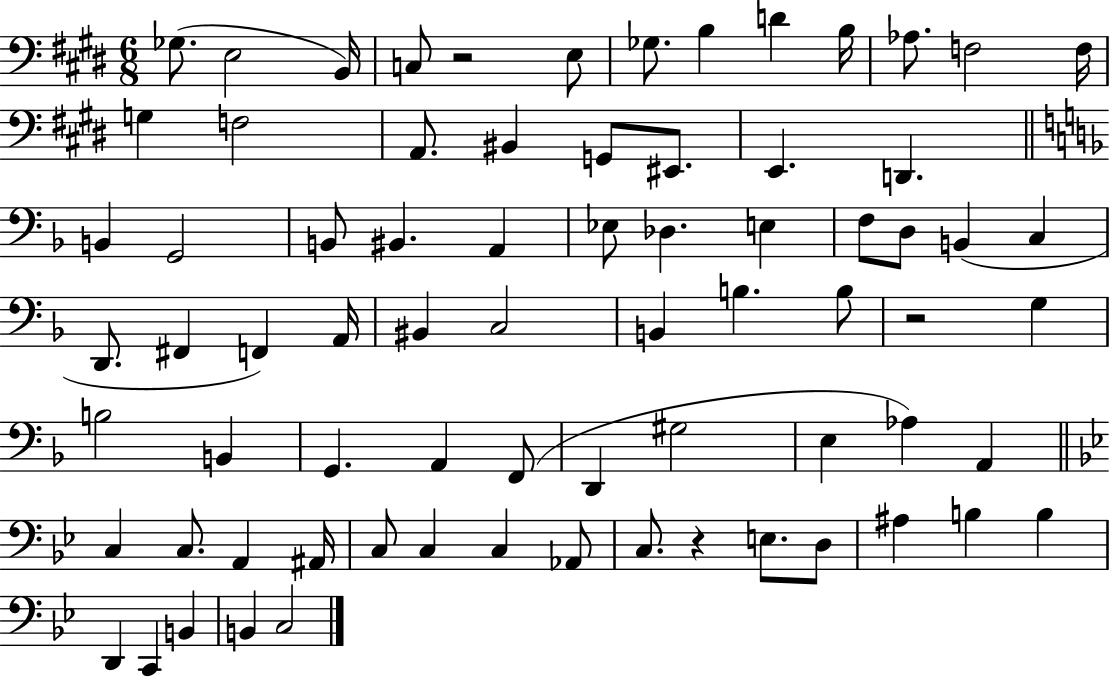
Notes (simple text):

Gb3/e. E3/h B2/s C3/e R/h E3/e Gb3/e. B3/q D4/q B3/s Ab3/e. F3/h F3/s G3/q F3/h A2/e. B#2/q G2/e E#2/e. E2/q. D2/q. B2/q G2/h B2/e B#2/q. A2/q Eb3/e Db3/q. E3/q F3/e D3/e B2/q C3/q D2/e. F#2/q F2/q A2/s B#2/q C3/h B2/q B3/q. B3/e R/h G3/q B3/h B2/q G2/q. A2/q F2/e D2/q G#3/h E3/q Ab3/q A2/q C3/q C3/e. A2/q A#2/s C3/e C3/q C3/q Ab2/e C3/e. R/q E3/e. D3/e A#3/q B3/q B3/q D2/q C2/q B2/q B2/q C3/h